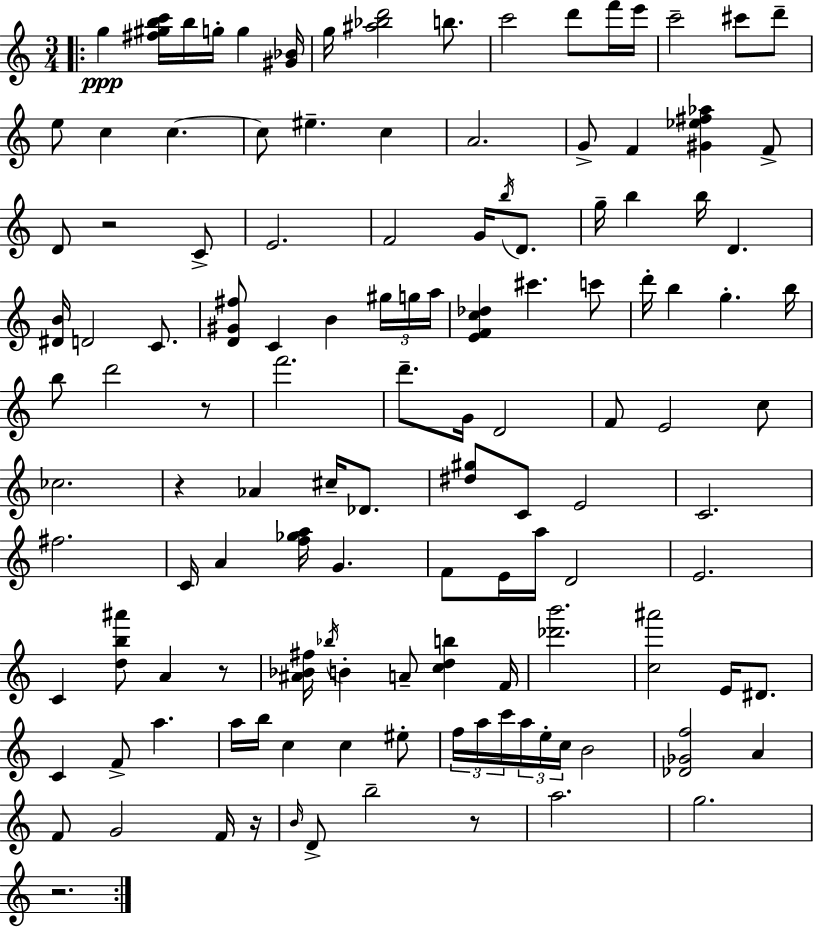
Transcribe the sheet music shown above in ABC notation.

X:1
T:
M:3/4
L:1/8
K:Am
|: !ppp!g2 [^f^gbc']/2 b/2 .=g/2 =g2 [^G_B]/2 | g/2 [^a_bd']4 =b3/2 | c'4 d' f'/2 e'/2 | !tenuto!c'4 ^c' !tenuto!d' |
e c2 c3- | c !tenuto!^e3 c2 | A6 | !accent!G F2 [^G_e^f_a]2 !accent!=F |
D z4 !accent!C | E6 | F4 G/2 {/b/2} D3/2 | !tenuto!g/2 b2 b/2 D3 |
[^DB]/2 =D4 C3/2 | [D^G^f] C2 B2 (3^g/2 =g/2 a/2 | [EFc_d]2 ^c'3 =c' | .d'/2 b2 .g3 b/2 |
b d'4 z | f'6 | !tenuto!d'3/2 G/2 D4 | F E4 c |
_c6 | z2 _A2 !tenuto!^c/2 _D3/2 | [^d^g] C E4 | C6 |
^f6 | C/2 A2 [f_ga]/2 =G3 | F E/2 a/2 D4 | E6 |
C2 [db^a'] =A2 z | [^A_B^f]/2 {/_b/2} .=B2 !tenuto!=A [cd=b]2 =F/2 | [_d'b']6 | [c^a']4 E/2 ^D3/2 |
C2 !accent!F a3 | a/2 b/2 c2 c2 .^e | (3f/2 a/2 c'/2 (3a/2 .e/2 c/2 B4 | [_D_Gf]4 A2 |
F G4 F/2 z/2 | {B/2} !accent!D !tenuto!b4 z | a6 | g6 |
z6 :|